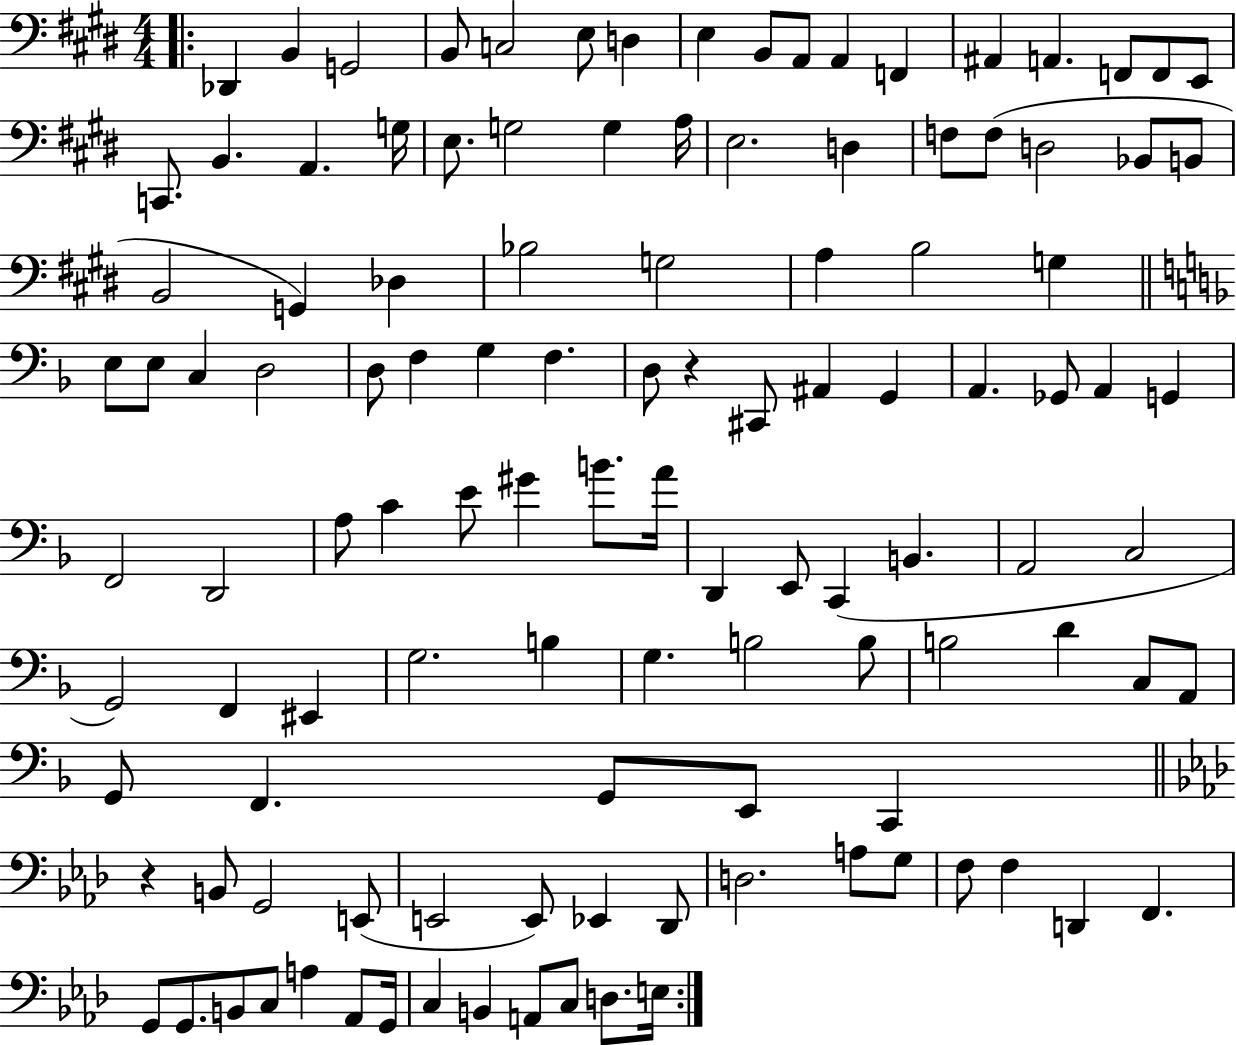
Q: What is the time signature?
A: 4/4